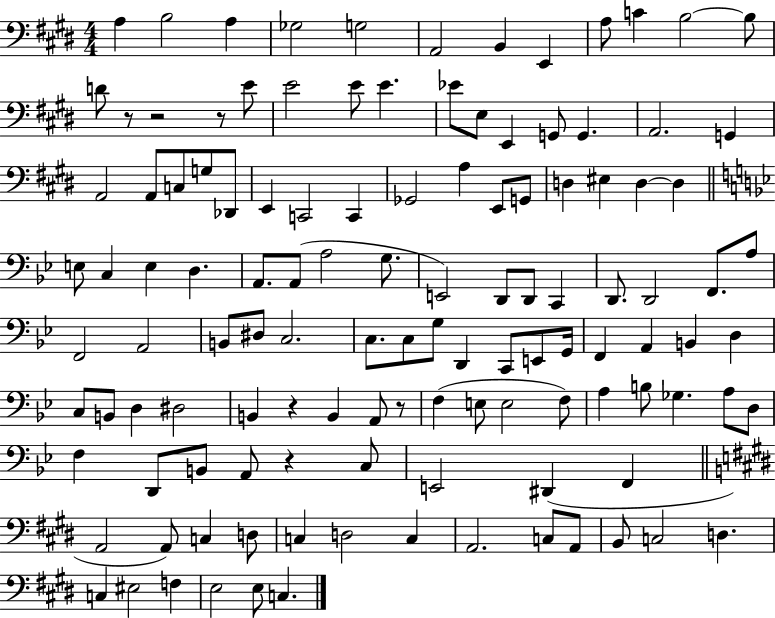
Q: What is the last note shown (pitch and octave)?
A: C3